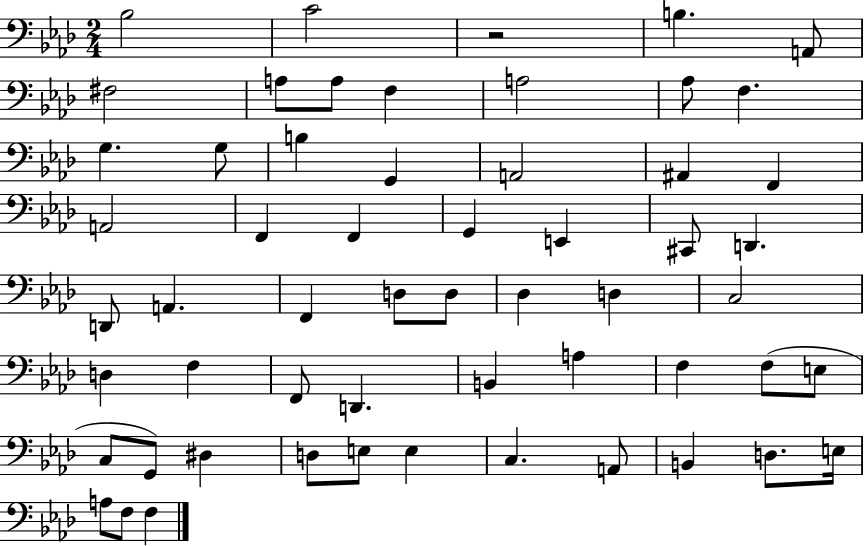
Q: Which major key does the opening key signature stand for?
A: Ab major